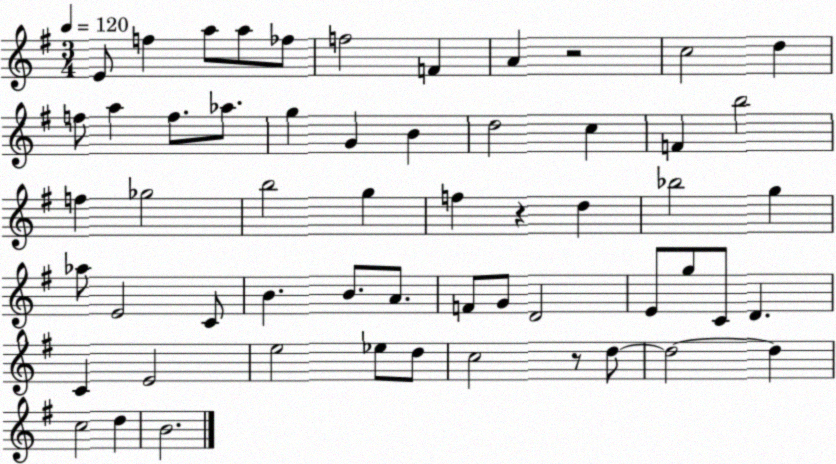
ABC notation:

X:1
T:
M:3/4
L:1/8
Q:1/4=120
K:G
E =f2 a a _f | =f4 =F2 | A2 z4 | c4 d2 |
=f a2 =f3/2 _a3/2 | g2 G2 B2 | d4 c2 | =F2 b4 |
=f2 _g4 | b4 g2 | =f2 z2 d2 | _b4 g2 |
_a E4 C | B3 B3/2 A3/2 | =F G D4 | E g C D3 |
C2 E4 | e4 _e d | c4 z d- | d4- d2 |
c4 d2 | B6 |]